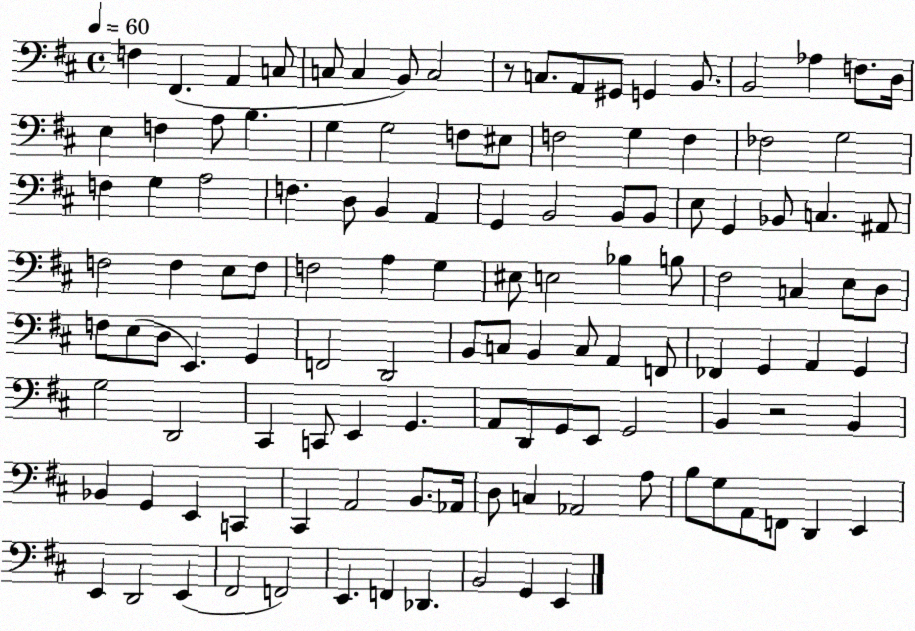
X:1
T:
M:C
L:1/8
Q:1/4=60
K:D clef=bass
=F,2 (^F,,3 A,,2 =C, | =C, =C,2 B,,) =C,4 | z =C,3/2 A,, ^G,, =G,,2 B,,3/2 | B,,4 _A,2 =F,3/2 D,/2 |
E,2 =F,2 A, B,3 | G,2 G,4 =F, ^E, | =F,4 G,2 =F,2 | _F,4 G,4 |
=F,2 G,2 A,4 | =F,3 D, B,,2 A,,2 | G,,2 B,,4 B,, B,, | E, G,,2 _B,, =C,3 ^A,, |
=F,4 =F,2 E, =F, | =F,4 A,2 G,2 | ^E, =E,4 _B,2 =B, | F,4 =C,2 E, D, |
=F, (E, D, E,,3) G,,2 | =F,,4 D,,4 | B,, =C, B,,2 =C, A,,2 =F,, | _F,,2 G,,2 A,,2 G,,2 |
G,4 D,,4 | C,,2 =C,, E,,2 G,,3 | A,, D,, G,, E,, G,,4 | B,,2 z4 B,,2 |
_B,,2 G,,2 E,,2 =C,,2 | C,,2 A,,4 B,,3/2 _A,,/2 | D, =C,2 _A,,4 =A, | B, G, A,, =F,, D,,2 E,,2 |
E,,2 D,,4 (E,,2 | F,,4 =F,,4) | E,,3 =F,,2 _D,,3 | B,,4 G,,2 E,,2 |]